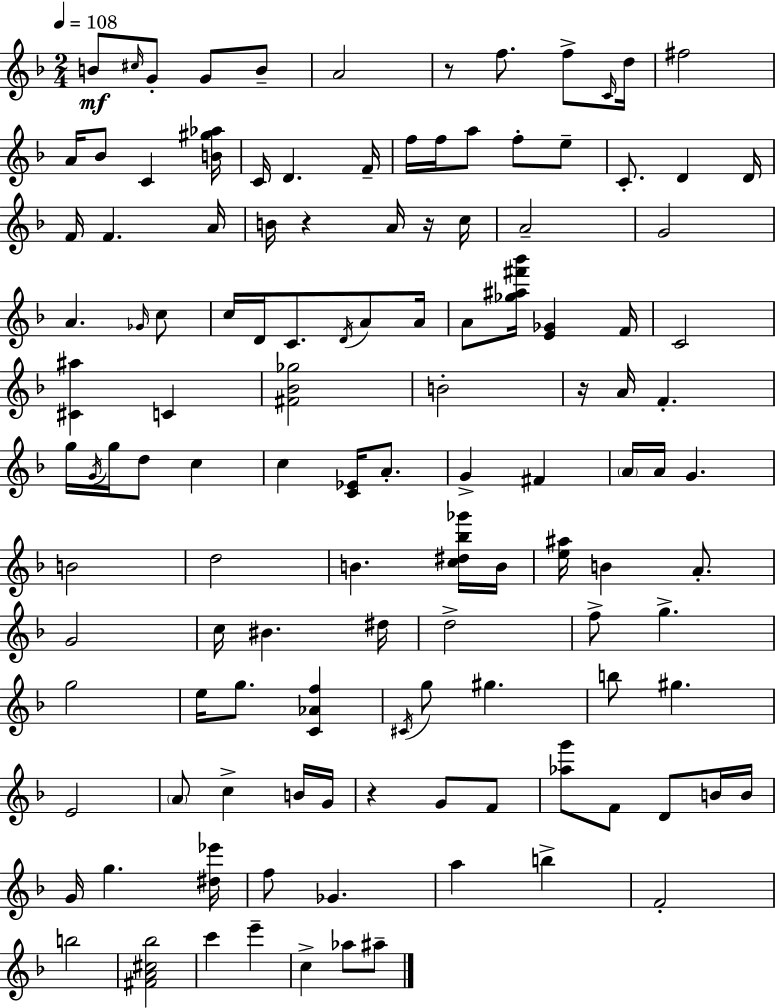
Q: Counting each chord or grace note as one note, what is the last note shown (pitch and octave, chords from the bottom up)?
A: A#5